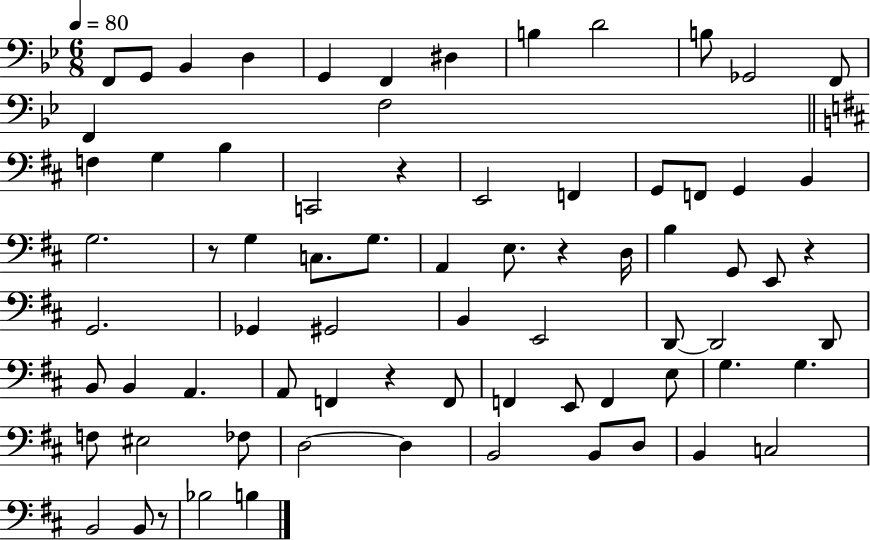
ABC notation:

X:1
T:
M:6/8
L:1/8
Q:1/4=80
K:Bb clef=bass
F,, G,, B,,2 D,2 | G,,2 F,,2 ^D,2 | =B,2 D4 | =B, _G,,4 F,, |
F,,2 F,4 ||
K:Bm clef=bass
=F,2 G,2 B,2 | =C,,4 z2 | E,,4 =F,,2 | G,, =F,, G,,2 B,,2 |
G,6 | z G,2 =C,3/2 G,3/2 | A,,2 E,3/2 z2 D,/2 | B,2 G,, E,, z2 |
G,,6 | _G,,2 ^G,,4 | B,,2 E,,4 | D,,- D,,4 D,, |
B,, B,,2 A,,3 | A,, =F,,2 z2 =F,, | =F,,2 E,, =F,,2 E, | G,3 G,3 |
=F, ^E,4 _F, | D,4- D,2 | B,,4 B,, D, | B,,2 =C,4 |
B,,4 B,, z | _B,4 =B,2 |]